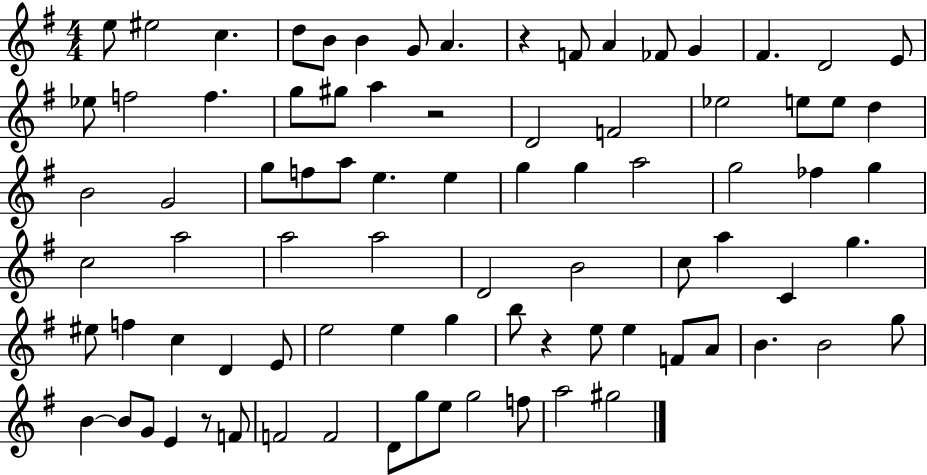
{
  \clef treble
  \numericTimeSignature
  \time 4/4
  \key g \major
  e''8 eis''2 c''4. | d''8 b'8 b'4 g'8 a'4. | r4 f'8 a'4 fes'8 g'4 | fis'4. d'2 e'8 | \break ees''8 f''2 f''4. | g''8 gis''8 a''4 r2 | d'2 f'2 | ees''2 e''8 e''8 d''4 | \break b'2 g'2 | g''8 f''8 a''8 e''4. e''4 | g''4 g''4 a''2 | g''2 fes''4 g''4 | \break c''2 a''2 | a''2 a''2 | d'2 b'2 | c''8 a''4 c'4 g''4. | \break eis''8 f''4 c''4 d'4 e'8 | e''2 e''4 g''4 | b''8 r4 e''8 e''4 f'8 a'8 | b'4. b'2 g''8 | \break b'4~ b'8 g'8 e'4 r8 f'8 | f'2 f'2 | d'8 g''8 e''8 g''2 f''8 | a''2 gis''2 | \break \bar "|."
}